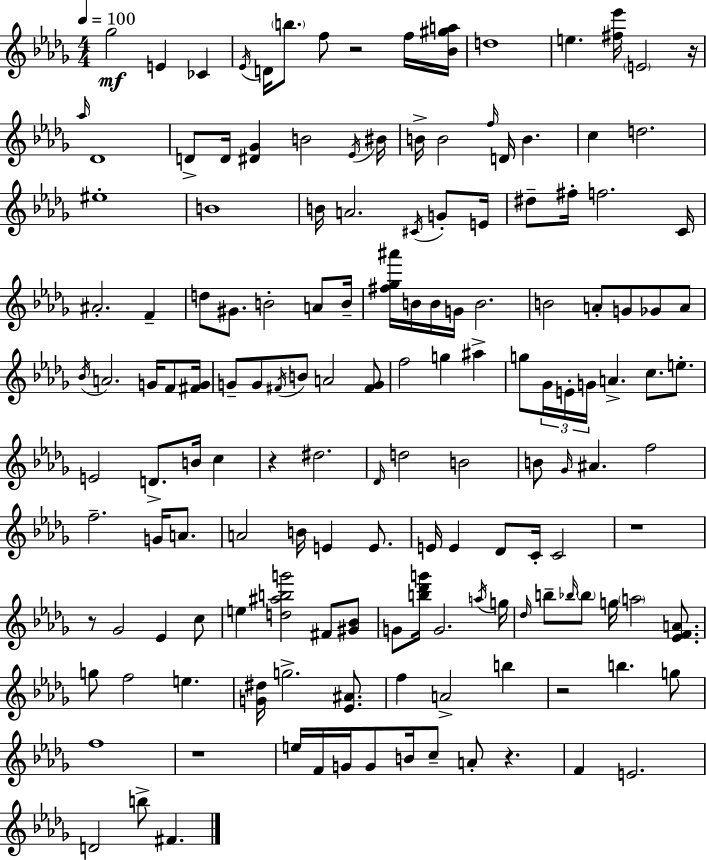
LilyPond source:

{
  \clef treble
  \numericTimeSignature
  \time 4/4
  \key bes \minor
  \tempo 4 = 100
  ges''2\mf e'4 ces'4 | \acciaccatura { ees'16 } d'16 \parenthesize b''8. f''8 r2 f''16 <bes' gis'' a''>16 | d''1 | e''4. <fis'' ees'''>16 \parenthesize e'2 r16 | \break \grace { aes''16 } des'1 | d'8-> d'16 <dis' ges'>4 b'2 \acciaccatura { ees'16 } bis'16 | b'16-> b'2 \grace { f''16 } d'16 b'4. | c''4 d''2. | \break eis''1-. | b'1 | b'16 a'2. \acciaccatura { cis'16 } g'8-. e'16 | dis''8-- fis''16-. f''2. c'16 | \break ais'2.-. f'4-- | d''8 gis'8. b'2-. a'8 b'16-- | <fis'' ges'' ais'''>16 b'16 b'16 g'16 b'2. | b'2 a'8-. g'8 ges'8 a'8 | \break \acciaccatura { bes'16 } a'2. g'16 f'8 <fis' g'>16 | g'8-- g'8 \acciaccatura { fis'16 } b'8 a'2 <fis' g'>8 | f''2 g''4 ais''4-> | g''8 \tuplet 3/2 { ges'16 e'16-. g'16 } a'4.-> c''8. e''8.-. | \break e'2 d'8.-> b'16 c''4 | r4 dis''2. | \grace { des'16 } d''2 b'2 | b'8 \grace { ges'16 } ais'4. f''2 | \break f''2.-- g'16 a'8. | a'2 b'16 e'4 e'8. | e'16 e'4 des'8 c'16-. c'2 | r1 | \break r8 ges'2 ees'4 c''8 | e''4 <d'' ais'' b'' g'''>2 fis'8 <gis' bes'>8 | g'8 <b'' des''' g'''>16 g'2. \acciaccatura { a''16 } g''16 | \grace { des''16 } b''8-- \grace { bes''16 } \parenthesize bes''8 g''16 \parenthesize a''2 <ees' f' a'>8. | \break g''8 f''2 e''4. | <g' dis''>16 g''2.-> <ees' ais'>8. | f''4 a'2-> b''4 | r2 b''4. g''8 | \break f''1 | r1 | e''16 f'16 g'16 g'8 b'16 c''8-- a'8-. r4. | f'4 e'2. | \break d'2 b''8-> fis'4. | \bar "|."
}